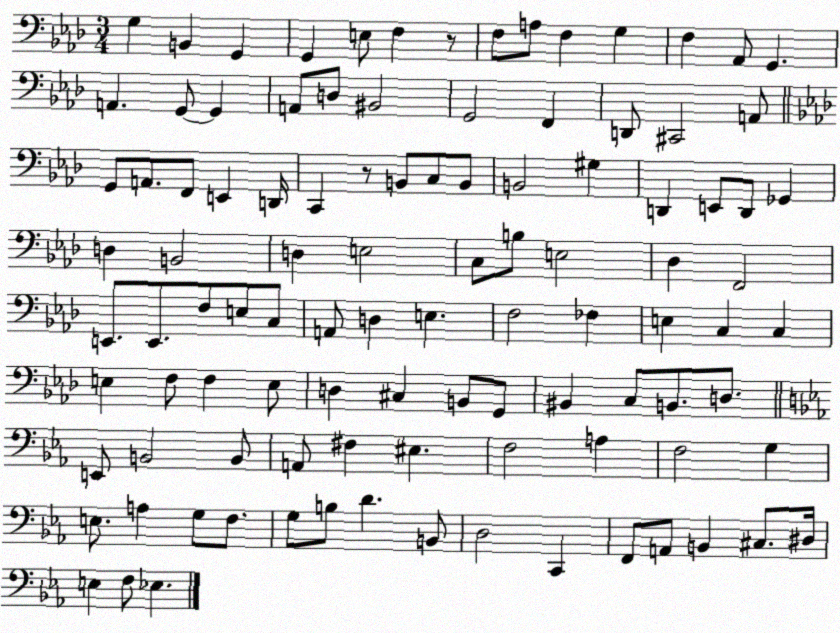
X:1
T:
M:3/4
L:1/8
K:Ab clef=bass
G,2 =B,,2 G,,2 | G,,2 =E, F,2 z | F, =A, F,2 G,2 | F,2 A,, G,,3 |
=A,,3 G,,- G,,2 | =A,, =D, ^B,,4 | G,,4 F,,2 | =D,, ^C,,4 =A,, ||
K:Fm clef=bass
G,, =A,,3/2 F,, =E,,2 =D,,/2 | C,,2 z =B,, C, =B,, | =B,,4 ^G,2 | =D,,2 =E,, =D,, _G,,2 |
=D,2 =B,,4 | =D,2 =E,4 | C, =B, =E,4 | D,2 F,,4 |
=E,,3/2 =E,,3/2 F, =E, C, | =A,, =D,2 =E,3 | F,4 _F,2 | =E,2 C,2 C,2 |
=E,2 F, F,2 =E, | =D,2 ^C,2 =B,, G,, | ^B,,2 C, =B,,3/2 =D,3/2 ||
K:Eb clef=bass
=E,, =B,,4 =B,, | =A,, ^F,2 ^E,3 | F,4 =A,2 | F,4 G,2 |
=E,3/2 =A,2 G, F,3/2 | G, =B, D3 =B,, | D,4 C,,2 | F,, =A,, =B,,2 ^C,3/2 ^D,/2 |
=E,2 F, _E,3 |]